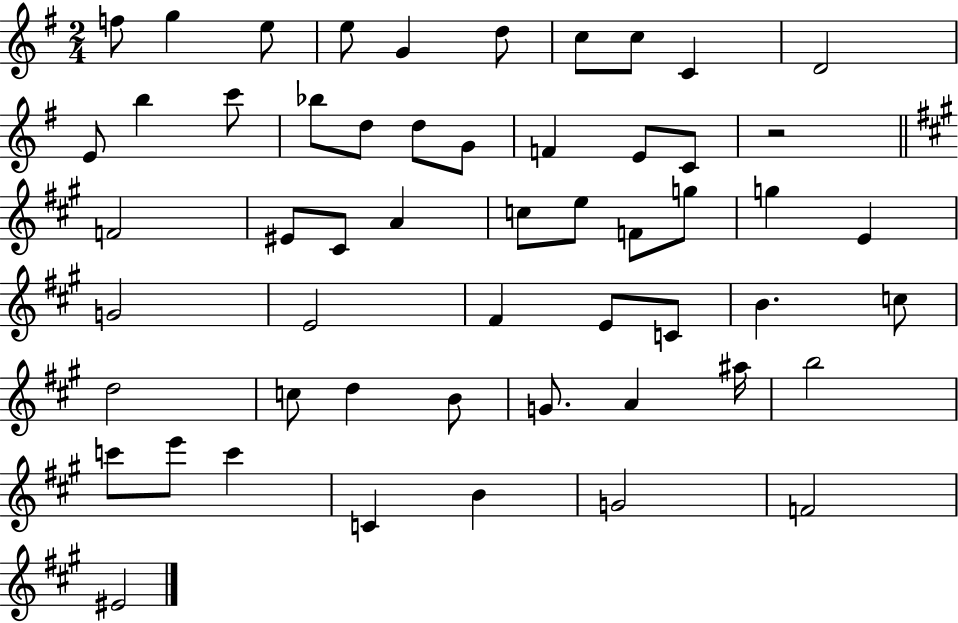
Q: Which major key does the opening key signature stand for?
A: G major